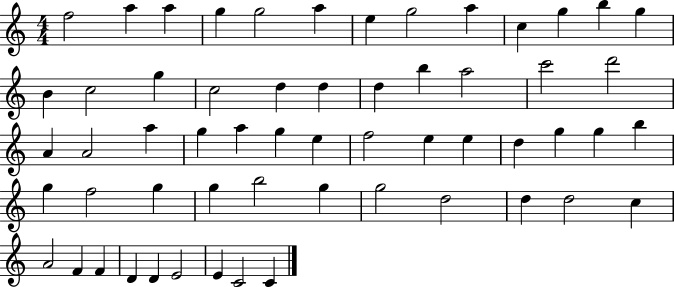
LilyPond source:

{
  \clef treble
  \numericTimeSignature
  \time 4/4
  \key c \major
  f''2 a''4 a''4 | g''4 g''2 a''4 | e''4 g''2 a''4 | c''4 g''4 b''4 g''4 | \break b'4 c''2 g''4 | c''2 d''4 d''4 | d''4 b''4 a''2 | c'''2 d'''2 | \break a'4 a'2 a''4 | g''4 a''4 g''4 e''4 | f''2 e''4 e''4 | d''4 g''4 g''4 b''4 | \break g''4 f''2 g''4 | g''4 b''2 g''4 | g''2 d''2 | d''4 d''2 c''4 | \break a'2 f'4 f'4 | d'4 d'4 e'2 | e'4 c'2 c'4 | \bar "|."
}